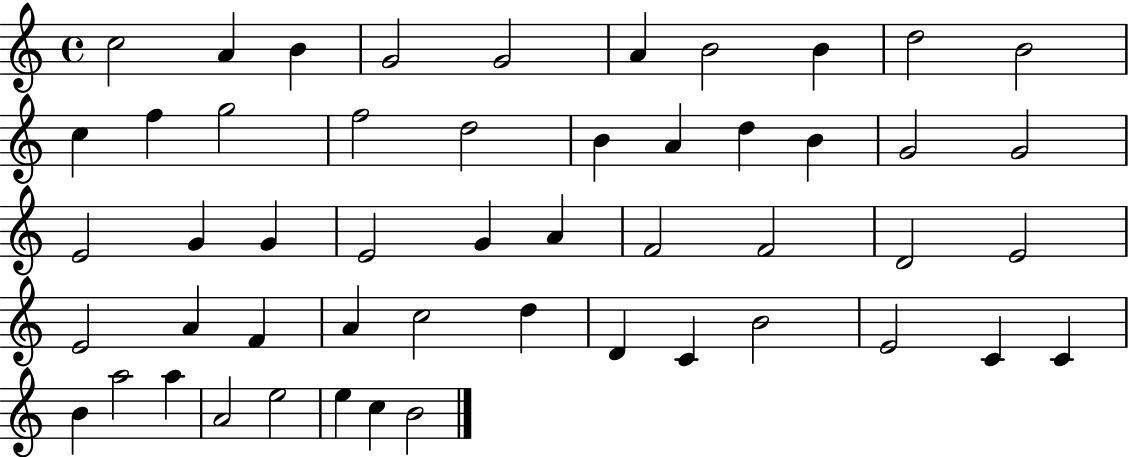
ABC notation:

X:1
T:
M:C
L:1/8
K:C
c4 A2 B2 | G4 G4 | A2 B4 B2 | d4 B4 |
c2 f2 g4 | f4 d4 | B2 A2 d2 B2 | G4 G4 |
E4 G2 G2 | E4 G2 A2 | F4 F4 | D4 E4 |
E4 A2 F2 | A2 c4 d2 | D2 C2 B4 | E4 C2 C2 |
B2 a4 a2 | A4 e4 | e2 c2 B4 |]